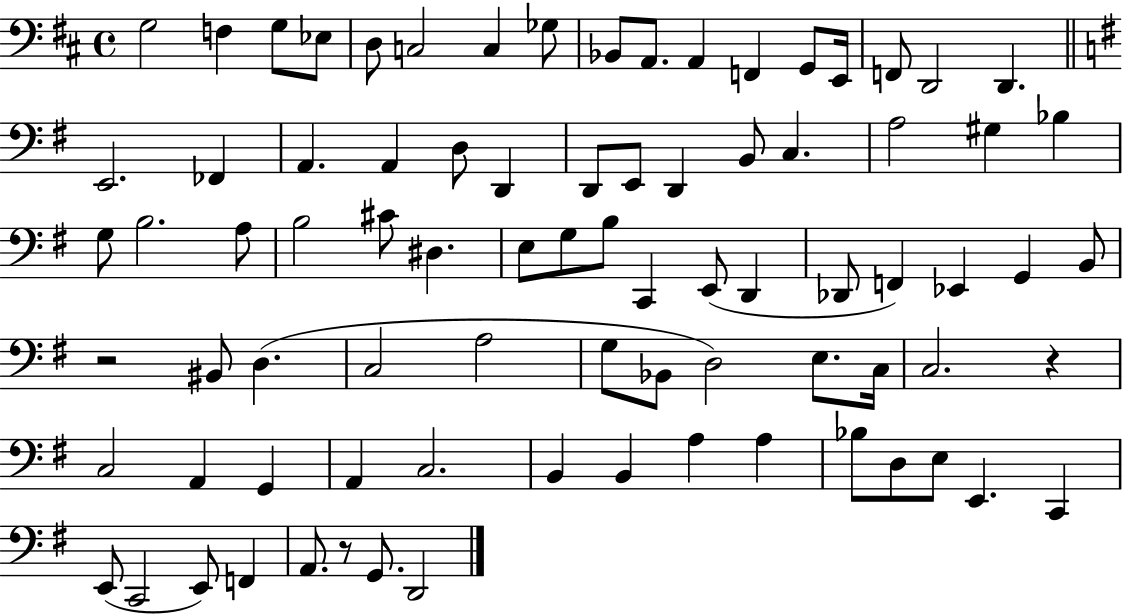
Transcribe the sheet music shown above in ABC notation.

X:1
T:
M:C
L:1/8
K:D clef=bass
G,4 =F,2 G, _E, | D, =C,4 =C,2 _G, | _B,, A,,3/2 A,,2 =F,,2 G,, E,,/2 | =F,, D,,4 D,,3 ||
K:G clef=bass
E,,6 _F,,2 | A,,3 A,,2 D, D,,2 | D,, E,, D,,2 B,, C,3 | A,4 ^G,2 _B,2 |
G, B,6 A, | B,4 ^C ^D,3 | E, G, B, C,,2 (E,, D,,2 | _D,, =F,,2) _E,,2 G,,2 B,, |
z4 ^B,, (D,3 | C,4 A,4 | G, _B,, D,4) E,3/2 C,/2 | C,6 z2 |
C,4 A,,2 G,,2 | A,,2 C,6 | B,,2 B,,2 A,2 A,2 | _B, D, E, E,,3 C,,2 |
(E,, C,,4 E,,) =F,,2 | A,,3/2 z G,,3/2 D,,4 |]